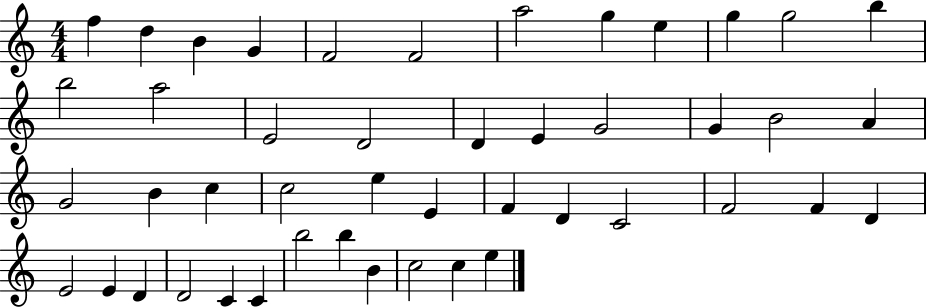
F5/q D5/q B4/q G4/q F4/h F4/h A5/h G5/q E5/q G5/q G5/h B5/q B5/h A5/h E4/h D4/h D4/q E4/q G4/h G4/q B4/h A4/q G4/h B4/q C5/q C5/h E5/q E4/q F4/q D4/q C4/h F4/h F4/q D4/q E4/h E4/q D4/q D4/h C4/q C4/q B5/h B5/q B4/q C5/h C5/q E5/q